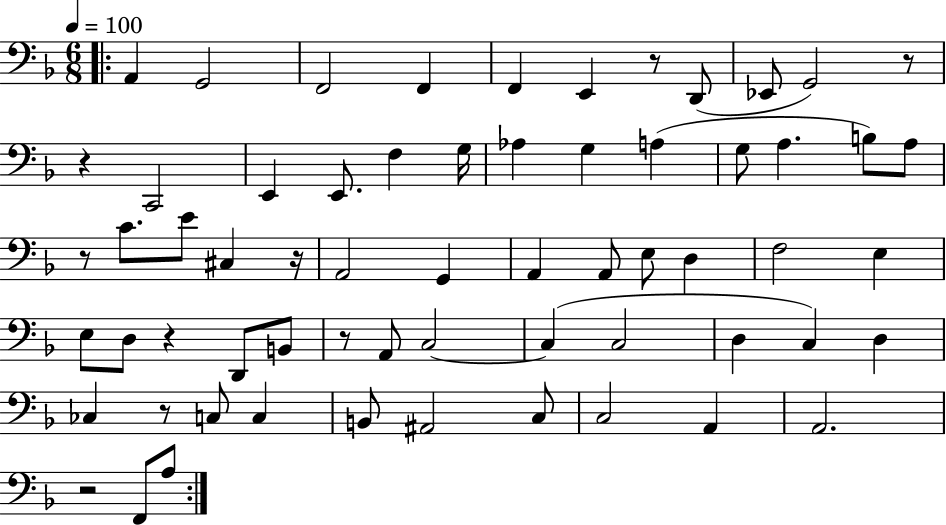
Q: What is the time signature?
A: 6/8